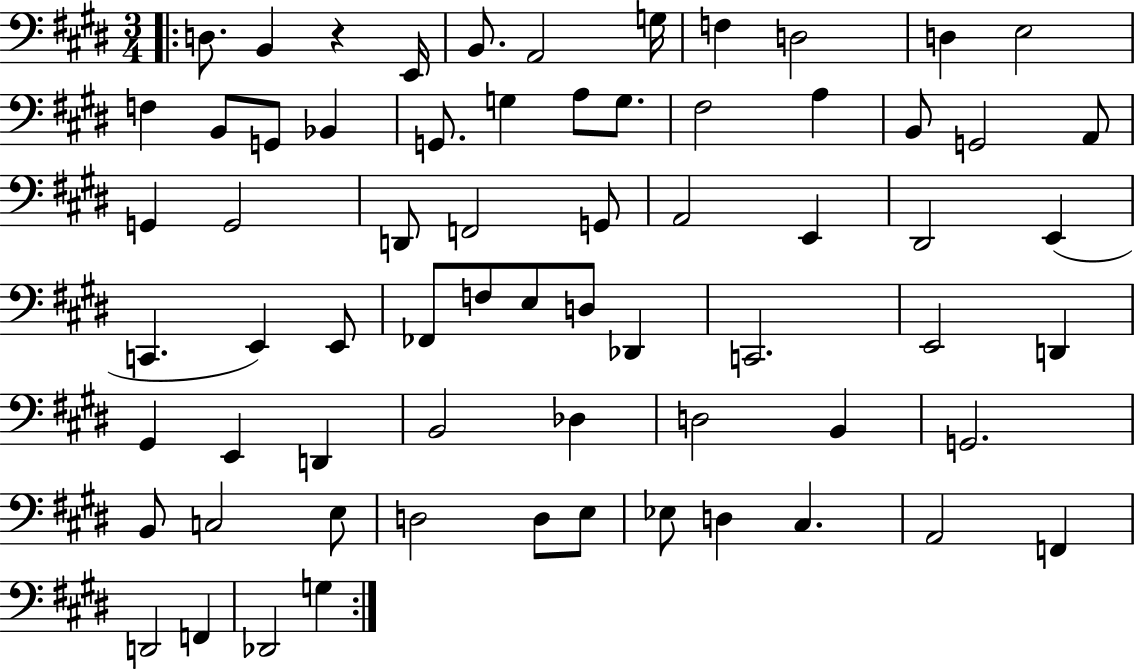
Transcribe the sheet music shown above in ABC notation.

X:1
T:
M:3/4
L:1/8
K:E clef=bass
|: =D,3/2 B,,2 z2 E,,/2 | B,,3/2 A,,4 =G,/2 | =F,2 =D,4 | =D,2 E,4 |
=F,2 B,, =G,, _B,,2 | =G,,3/2 =G,2 A, =G,3/2 | F,4 A,2 | B,, =G,,4 A,, |
=G,,2 =G,,4 | =D,, =F,,4 =G,, | A,,4 E,,2 | D,,4 (E,,2 |
=C,,3 E,,2) E,, | _F,, =F, E, =D, _D,,2 | =C,,6 | E,,4 =D,,2 |
G,,2 E,,2 =D,,2 | B,,4 _D,2 | =D,4 B,,2 | =G,,6 |
B,, =C,4 E, | =D,4 =D, E, | _E, =D,2 C,3 | A,,4 =F,,2 |
=D,,4 =F,,2 | _D,,4 =G,2 :|